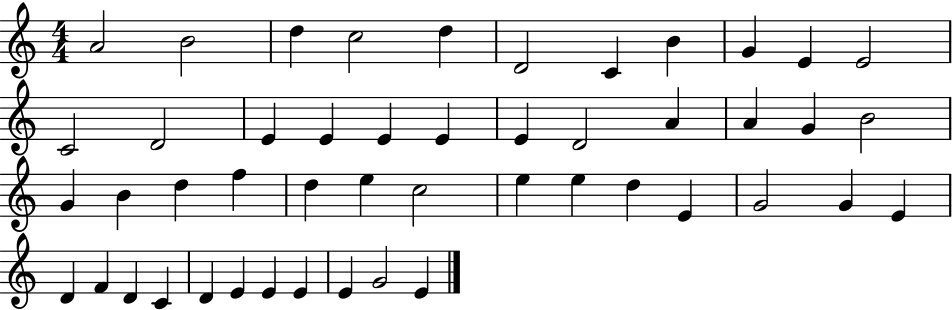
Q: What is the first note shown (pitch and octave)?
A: A4